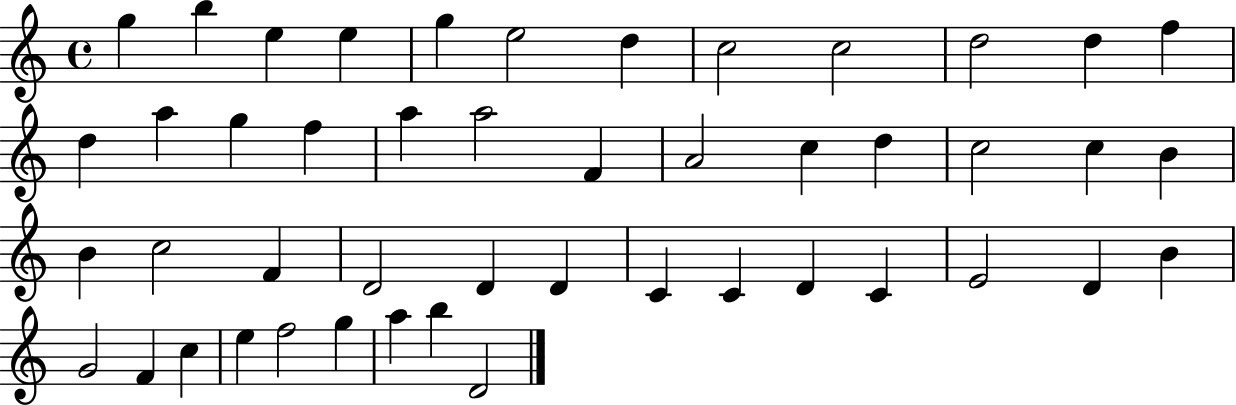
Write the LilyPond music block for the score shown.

{
  \clef treble
  \time 4/4
  \defaultTimeSignature
  \key c \major
  g''4 b''4 e''4 e''4 | g''4 e''2 d''4 | c''2 c''2 | d''2 d''4 f''4 | \break d''4 a''4 g''4 f''4 | a''4 a''2 f'4 | a'2 c''4 d''4 | c''2 c''4 b'4 | \break b'4 c''2 f'4 | d'2 d'4 d'4 | c'4 c'4 d'4 c'4 | e'2 d'4 b'4 | \break g'2 f'4 c''4 | e''4 f''2 g''4 | a''4 b''4 d'2 | \bar "|."
}